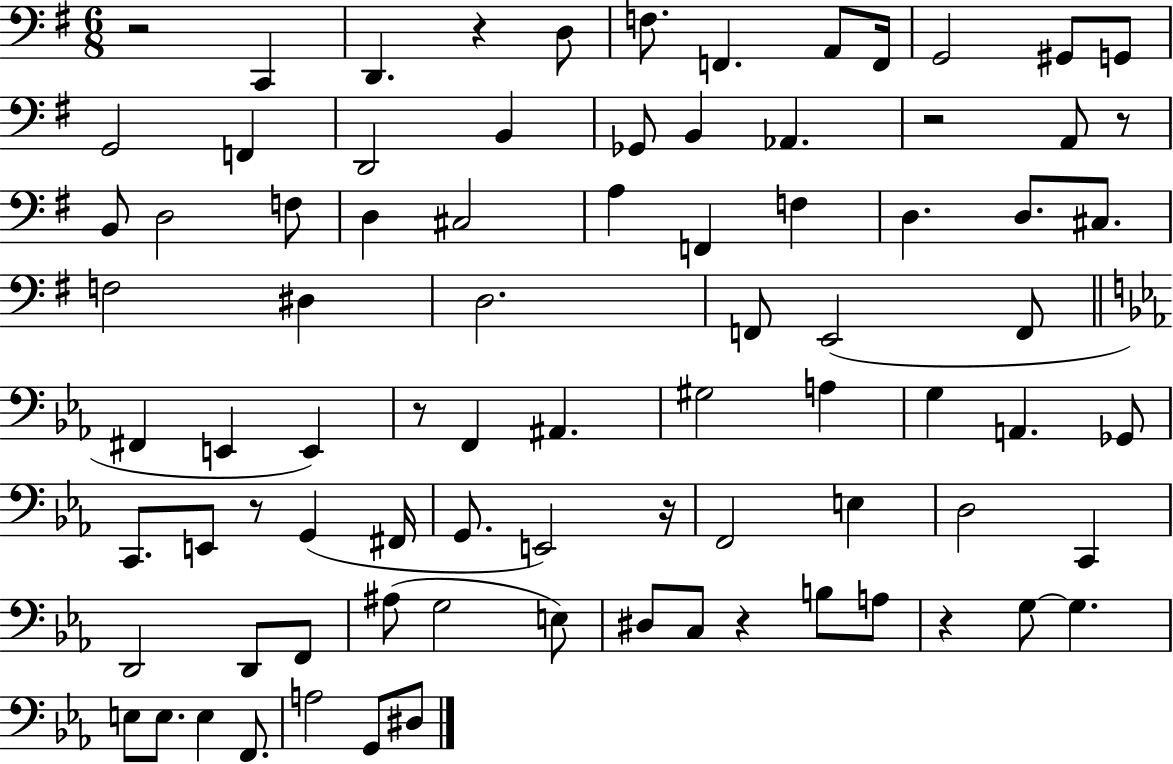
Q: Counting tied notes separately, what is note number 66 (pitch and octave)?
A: G3